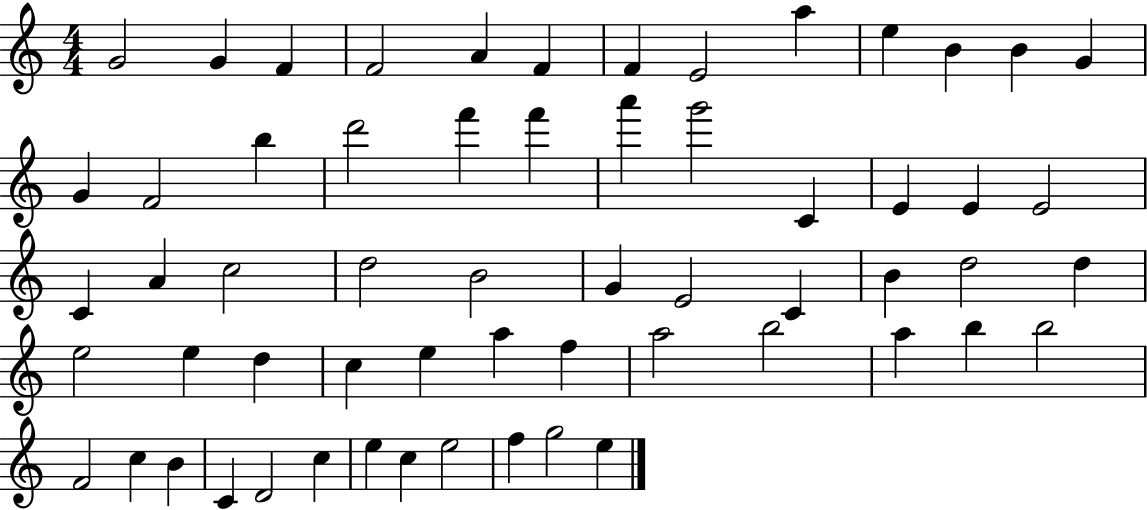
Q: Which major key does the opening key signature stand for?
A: C major